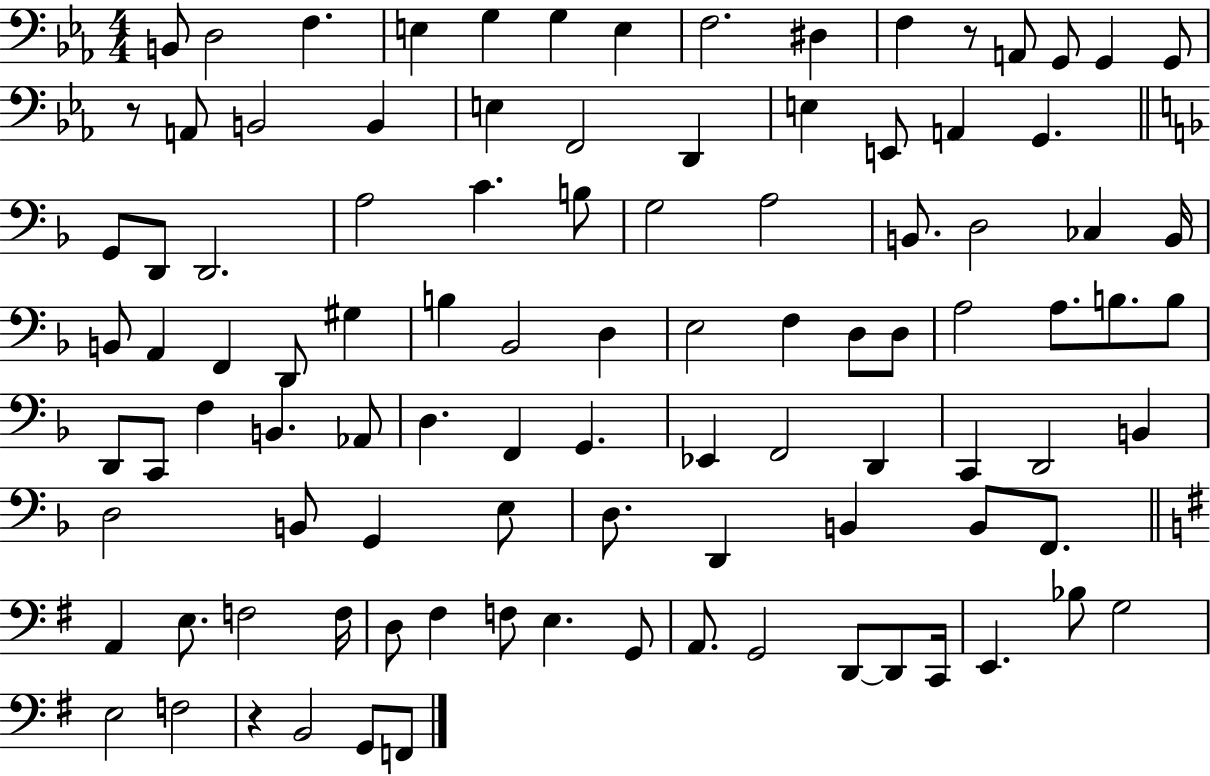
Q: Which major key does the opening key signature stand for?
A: Eb major